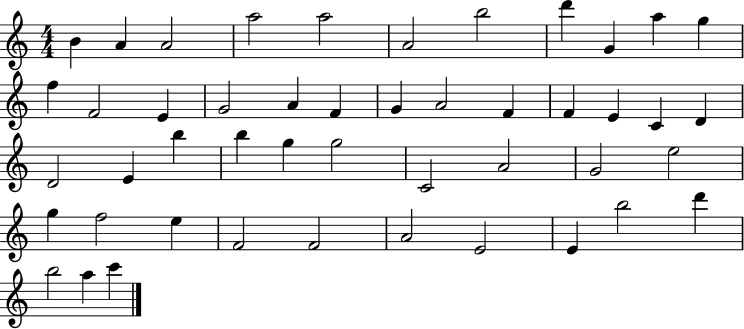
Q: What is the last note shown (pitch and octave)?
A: C6